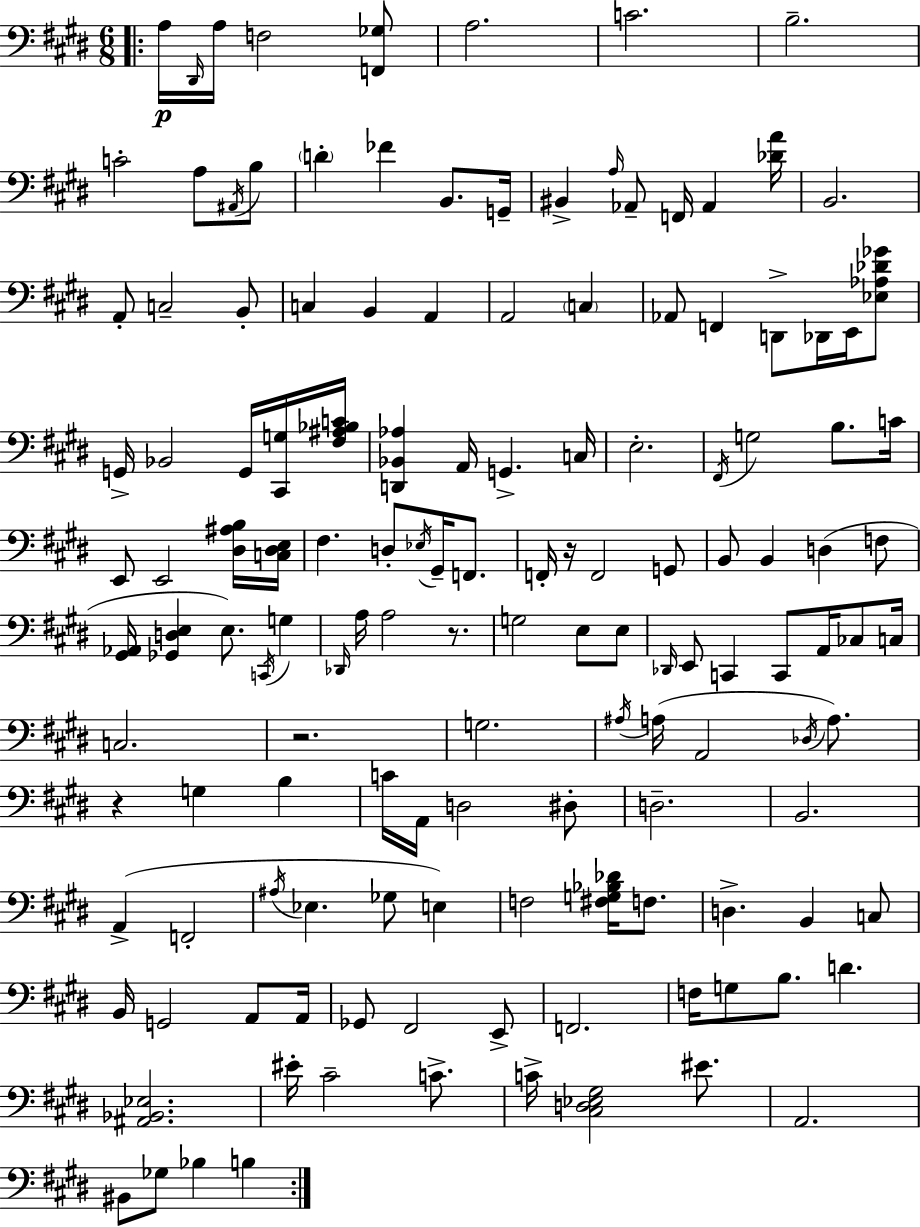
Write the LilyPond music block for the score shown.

{
  \clef bass
  \numericTimeSignature
  \time 6/8
  \key e \major
  \repeat volta 2 { \bar ".|:" a16\p \grace { dis,16 } a16 f2 <f, ges>8 | a2. | c'2. | b2.-- | \break c'2-. a8 \acciaccatura { ais,16 } b8 | \parenthesize d'4-. fes'4 b,8. g,16-- | bis,4-> \grace { a16 } aes,8-- f,16 aes,4 <des' a'>16 | b,2. | \break a,8-. c2-- b,8-. | c4 b,4 a,4 | a,2 \parenthesize c4 | aes,8 f,4 d,8-> des,16 e,16 <ees aes des' ges'>8 | \break g,16-> bes,2 g,16 <cis, g>16 <fis ais bes c'>16 | <d, bes, aes>4 a,16 g,4.-> c16 | e2.-. | \acciaccatura { fis,16 } g2 b8. c'16 | \break e,8 e,2 <dis ais b>16 <c dis e>16 | fis4. d8-. \acciaccatura { ees16 } gis,16-- f,8. | f,16-. r16 f,2 g,8 | b,8 b,4 d4( f8 | \break <gis, aes,>16 <ges, d e>4 e8.) \acciaccatura { c,16 } g4 | \grace { des,16 } a16 a2 r8. | g2 e8 e8 | \grace { des,16 } e,8 c,4 c,8 a,16 ces8 c16 | \break c2. | r2. | g2. | \acciaccatura { ais16 }( a16 a,2 \acciaccatura { des16 }) a8. | \break r4 g4 b4 | c'16 a,16 d2 dis8-. | d2.-- | b,2. | \break a,4->( f,2-. | \acciaccatura { ais16 } ees4. ges8 e4) | f2 <fis g bes des'>16 f8. | d4.-> b,4 c8 | \break b,16 g,2 a,8 a,16 | ges,8 fis,2 e,8-> | f,2. | f16 g8 b8. d'4. | \break <ais, bes, ees>2. | eis'16-. cis'2-- c'8.-> | c'16-> <cis d ees gis>2 eis'8. | a,2. | \break bis,8 ges8 bes4 b4 | }
}